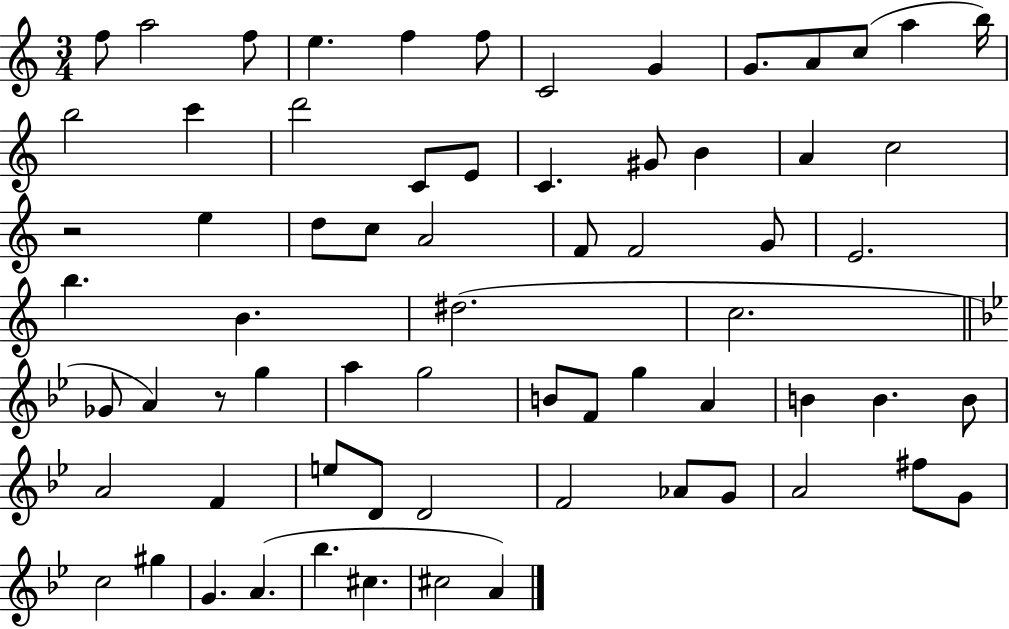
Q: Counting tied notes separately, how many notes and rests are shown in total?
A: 68